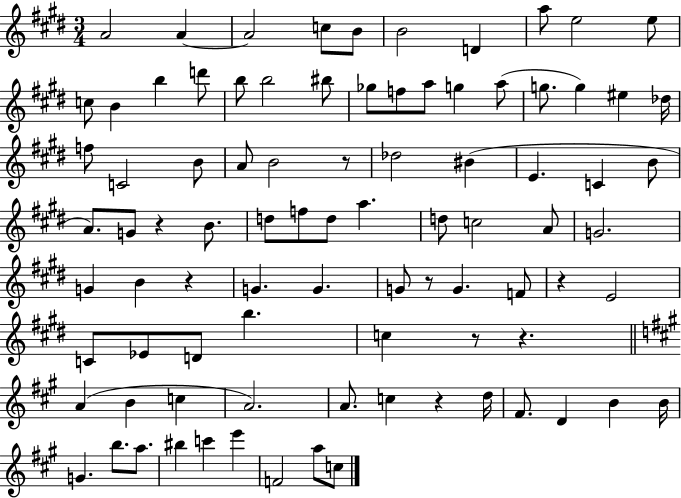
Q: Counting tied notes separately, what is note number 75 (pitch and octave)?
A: B#5